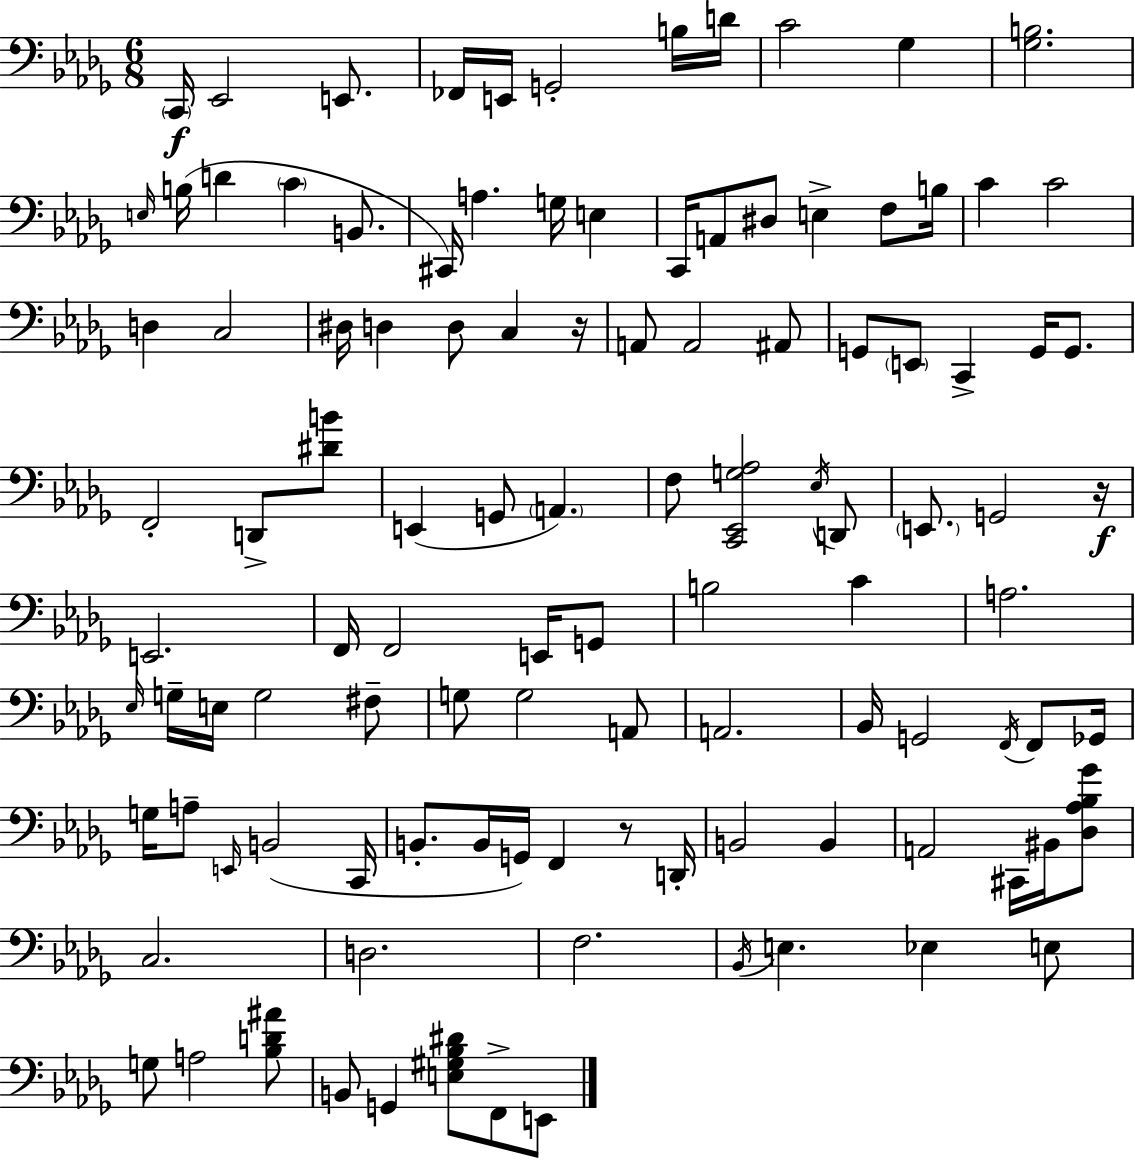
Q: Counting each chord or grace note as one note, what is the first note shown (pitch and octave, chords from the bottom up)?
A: C2